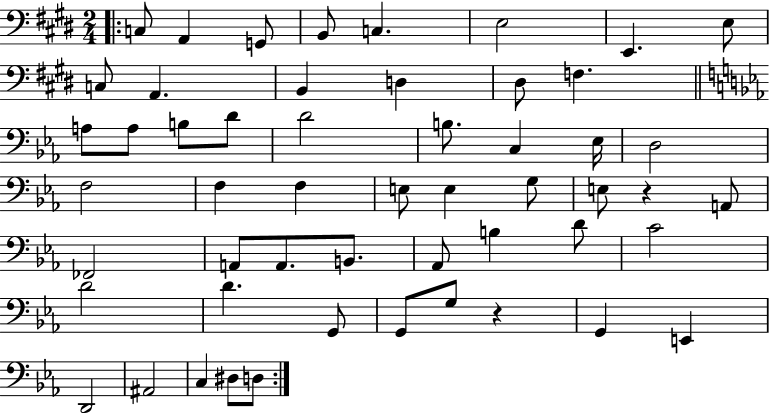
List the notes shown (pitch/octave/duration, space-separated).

C3/e A2/q G2/e B2/e C3/q. E3/h E2/q. E3/e C3/e A2/q. B2/q D3/q D#3/e F3/q. A3/e A3/e B3/e D4/e D4/h B3/e. C3/q Eb3/s D3/h F3/h F3/q F3/q E3/e E3/q G3/e E3/e R/q A2/e Fb2/h A2/e A2/e. B2/e. Ab2/e B3/q D4/e C4/h D4/h D4/q. G2/e G2/e G3/e R/q G2/q E2/q D2/h A#2/h C3/q D#3/e D3/e